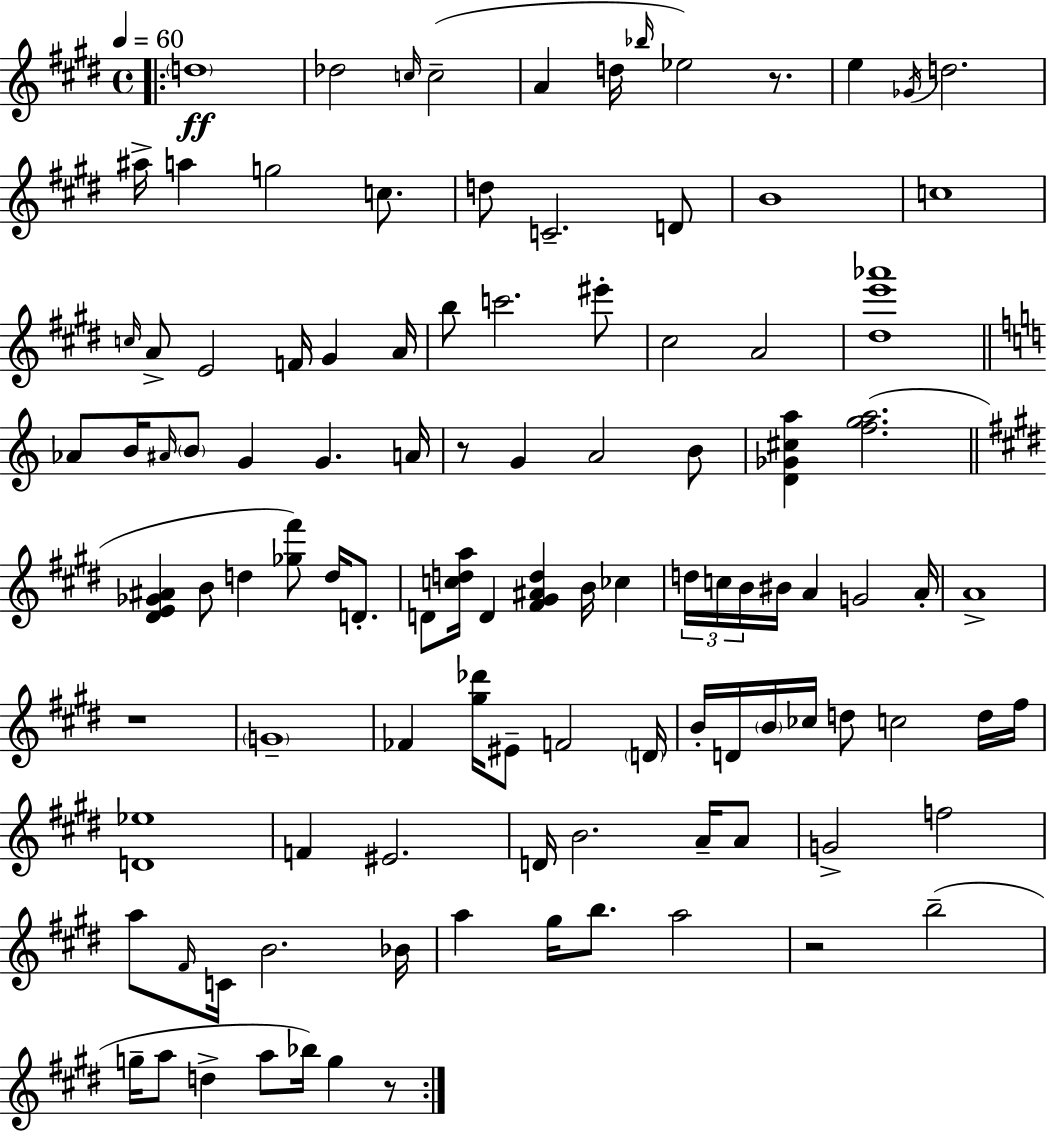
{
  \clef treble
  \time 4/4
  \defaultTimeSignature
  \key e \major
  \tempo 4 = 60
  \repeat volta 2 { \bar ".|:" \parenthesize d''1\ff | des''2 \grace { c''16 } c''2--( | a'4 d''16 \grace { bes''16 }) ees''2 r8. | e''4 \acciaccatura { ges'16 } d''2. | \break ais''16-> a''4 g''2 c''8. | d''8 c'2.-- d'8 | b'1 | c''1 | \break \grace { c''16 } a'8-> e'2 f'16 gis'4 a'16 | b''8 c'''2. eis'''8-. | cis''2 a'2 | <dis'' e''' aes'''>1 | \break \bar "||" \break \key c \major aes'8 b'16 \grace { ais'16 } \parenthesize b'8 g'4 g'4. a'16 | r8 g'4 a'2 b'8 | <d' ges' cis'' a''>4 <f'' g'' a''>2.( | \bar "||" \break \key e \major <dis' e' ges' ais'>4 b'8 d''4 <ges'' fis'''>8) d''16 d'8.-. | d'8 <c'' d'' a''>16 d'4 <fis' gis' ais' d''>4 b'16 ces''4 | \tuplet 3/2 { d''16 c''16 b'16 } bis'16 a'4 g'2 a'16-. | a'1-> | \break r1 | \parenthesize g'1-- | fes'4 <gis'' des'''>16 eis'8-- f'2 \parenthesize d'16 | b'16-. d'16 \parenthesize b'16 ces''16 d''8 c''2 d''16 fis''16 | \break <d' ees''>1 | f'4 eis'2. | d'16 b'2. a'16-- a'8 | g'2-> f''2 | \break a''8 \grace { fis'16 } c'16 b'2. bes'16 | a''4 gis''16 b''8. a''2 | r2 b''2--( | g''16-- a''8 d''4-> a''8 bes''16) g''4 r8 | \break }
}